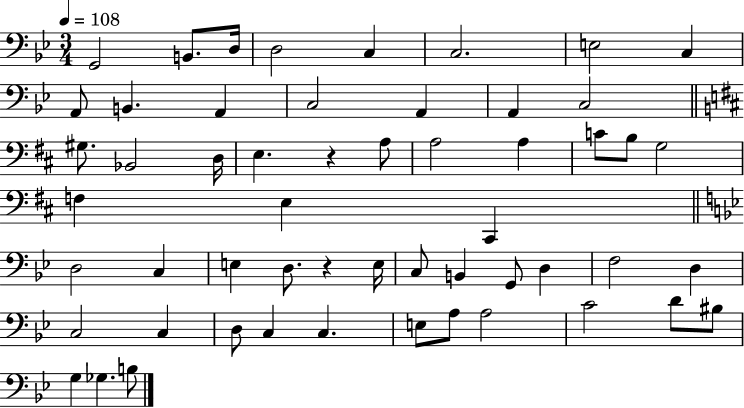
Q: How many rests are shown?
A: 2